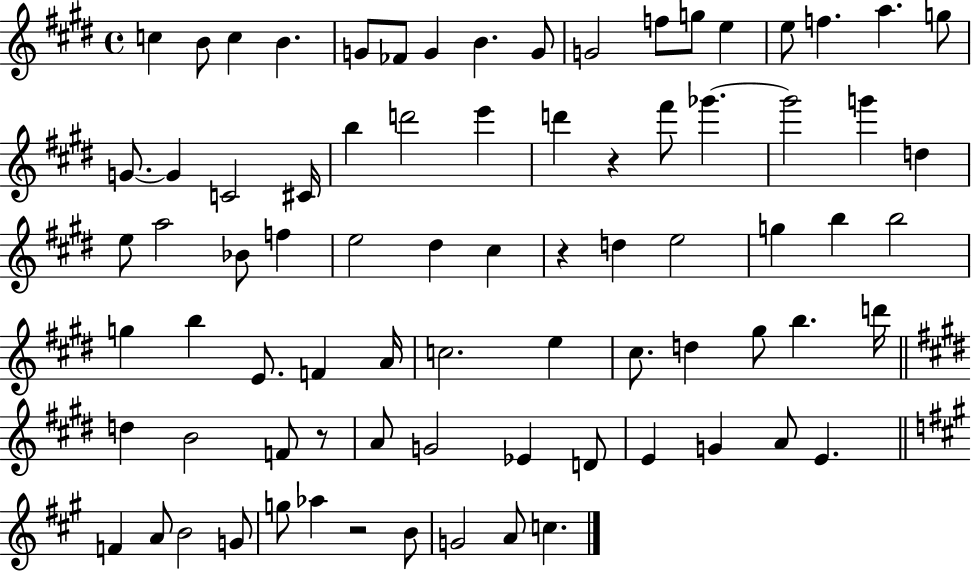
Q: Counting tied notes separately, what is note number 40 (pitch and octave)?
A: G5